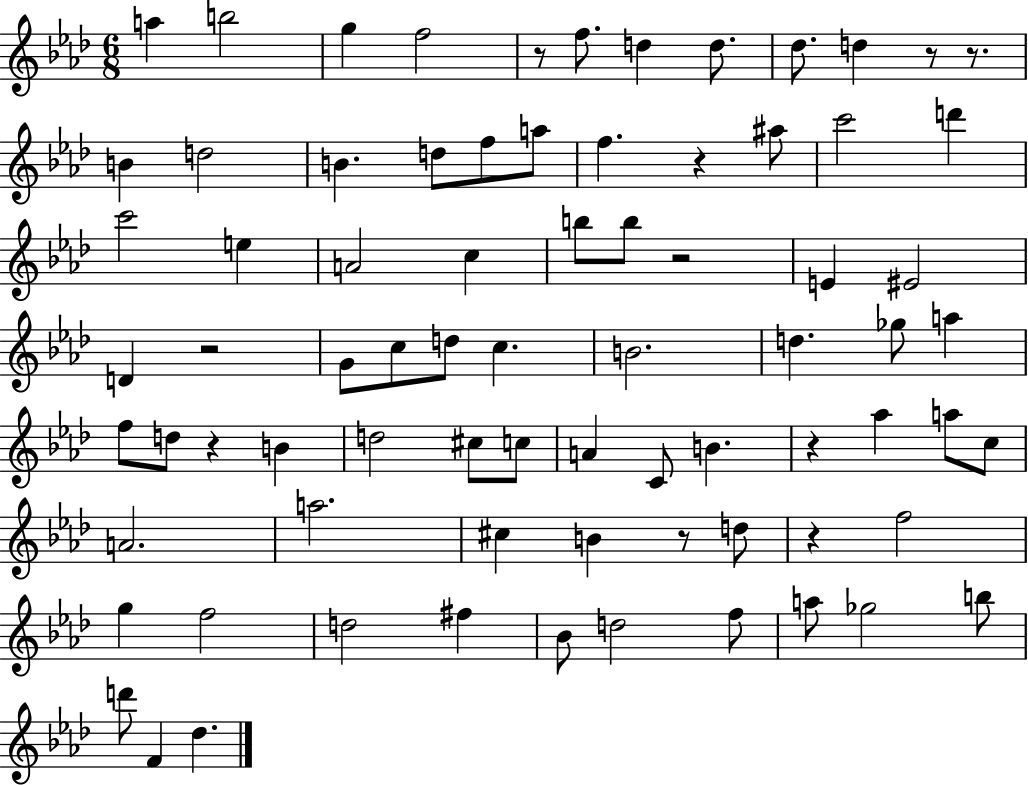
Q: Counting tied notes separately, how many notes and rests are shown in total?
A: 77